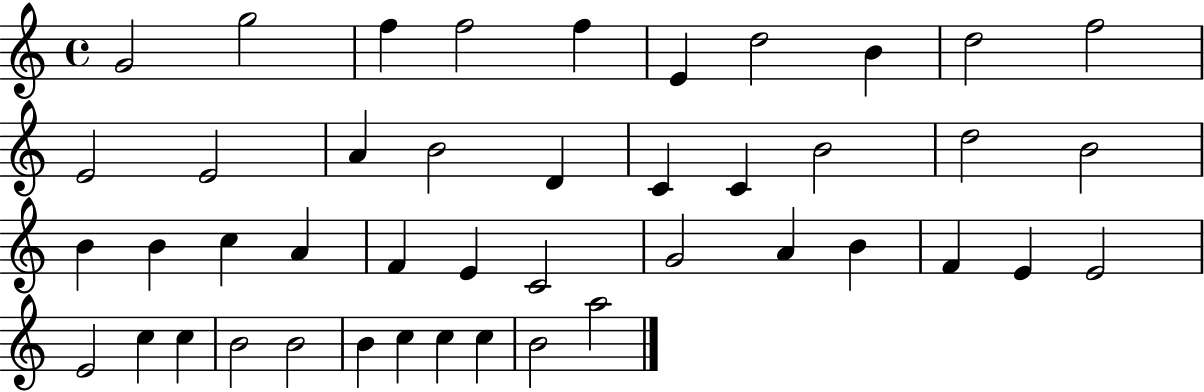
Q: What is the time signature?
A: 4/4